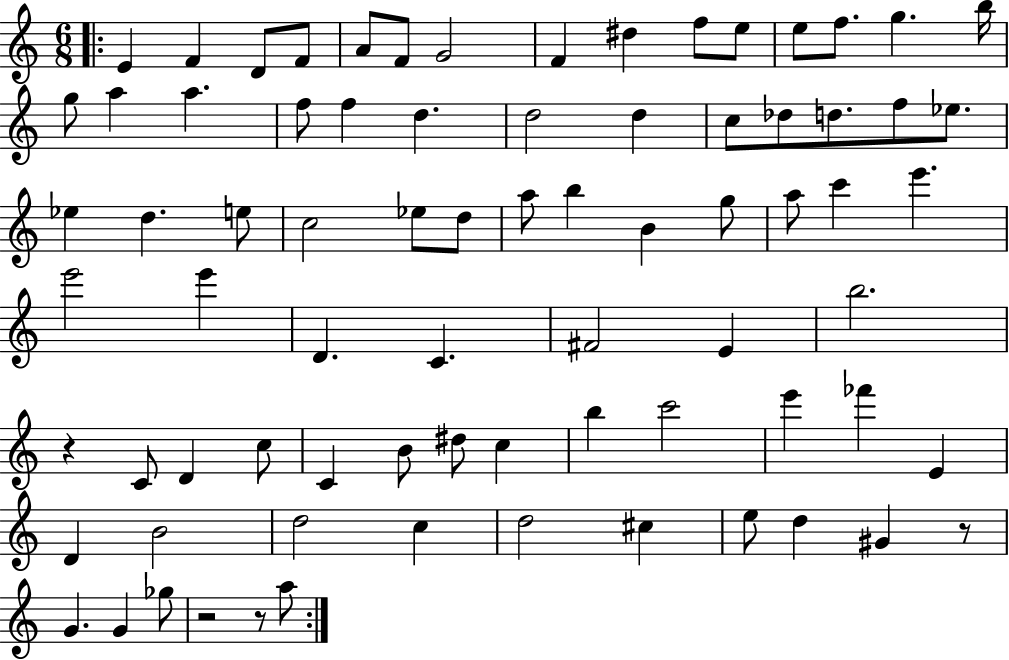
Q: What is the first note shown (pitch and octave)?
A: E4